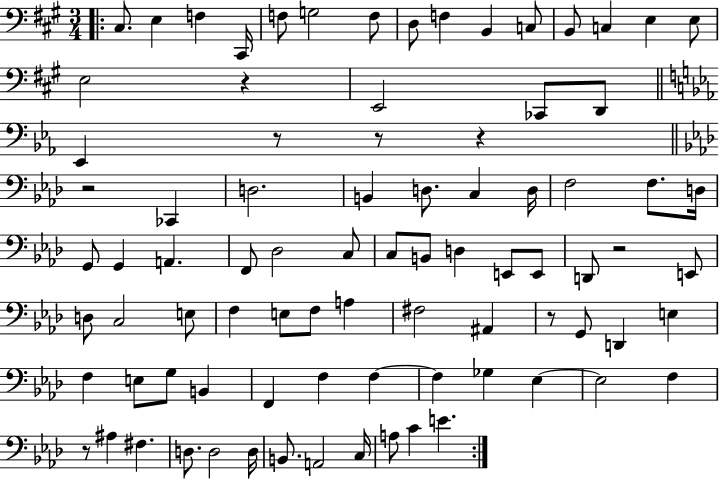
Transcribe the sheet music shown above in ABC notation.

X:1
T:
M:3/4
L:1/8
K:A clef=bass
|: C,3/2 E,2 =F,2 C,,/2 | =F, =G,4 =F, | D, =F,2 B,,2 =C, | B,, =C,2 E,2 E, |
E,4 z2 | E,,4 _C,, D,, ||
K:Cm clef=bass
E,,2 z z z2 ||
K:Fm clef=bass
z4 _C,,2 | =D,6 | =B,,2 =D,3/2 C,2 =D,/2 | F,4 F,3/2 =D,/2 |
G,, G,,2 =A,,3 | F,, D,4 C, | C, =B,, =D,2 =E,, =E,, | =D,, z4 =E,, |
=D, C,4 =E, | F,2 =E, F, =A,2 | ^F,4 ^A,,2 | z G,, =D,,2 =E,2 |
F,2 =E, G, =B,,2 | F,,2 F,2 F,2- | F,2 _G,2 E,2- | E,4 F,2 |
z ^A,2 ^F,3 | =D,3/2 =D,4 =D,/2 | =B,,3/2 =A,,4 C,/2 | =A, C2 =E3 :|